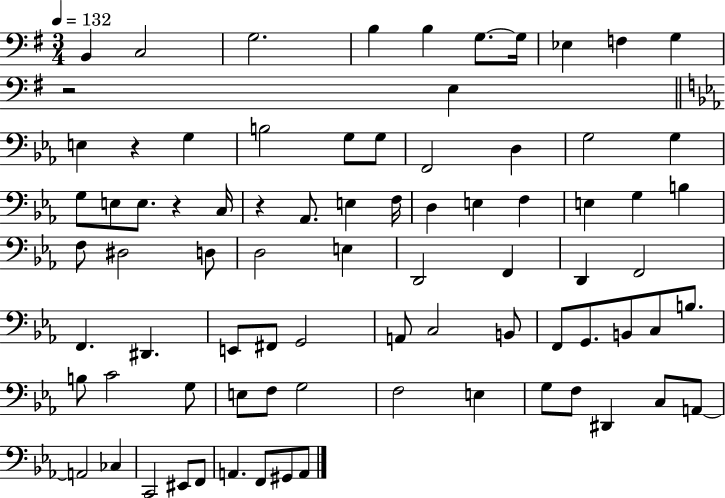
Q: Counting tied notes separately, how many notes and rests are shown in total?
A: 81